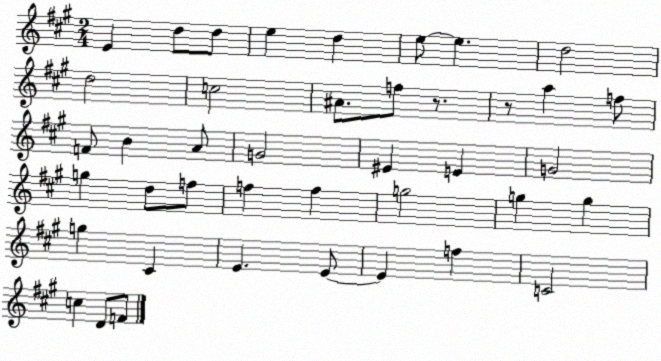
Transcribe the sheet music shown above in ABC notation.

X:1
T:
M:2/4
L:1/8
K:A
E2 d d | e2 d2 | e- e3 | d4 |
d4 | =c4 | ^A3/2 =f z3/2 | z a2 =f |
=F B2 A | =G4 | ^E2 =E2 | =G4 |
=g2 d =f | =f2 =f2 | =g4 | =g2 =g2 |
=g2 C2 | E3 E- | E2 =f2 | =C4 |
=c2 D =F |]